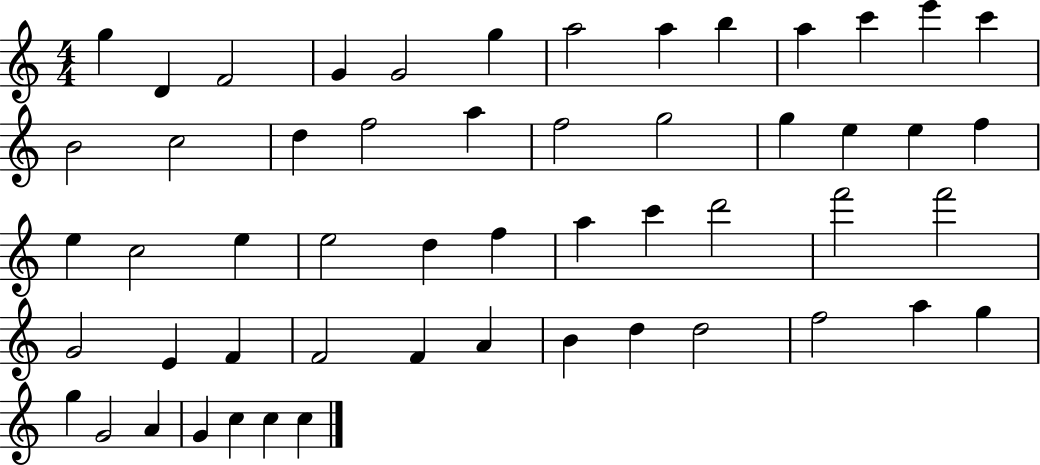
X:1
T:
M:4/4
L:1/8
K:C
g2 D2 F4 | G2 G4 g2 | a4 a2 b2 | a2 c'2 e'2 c'2 |
B4 c4 | d2 f4 a2 | f4 g4 | g2 e2 e2 f2 |
e2 c4 e2 | e4 d2 f2 | a2 c'2 d'4 | f'4 f'4 |
G4 E2 F2 | F4 F2 A2 | B2 d2 d4 | f4 a2 g2 |
g2 G4 A2 | G2 c2 c2 c2 |]